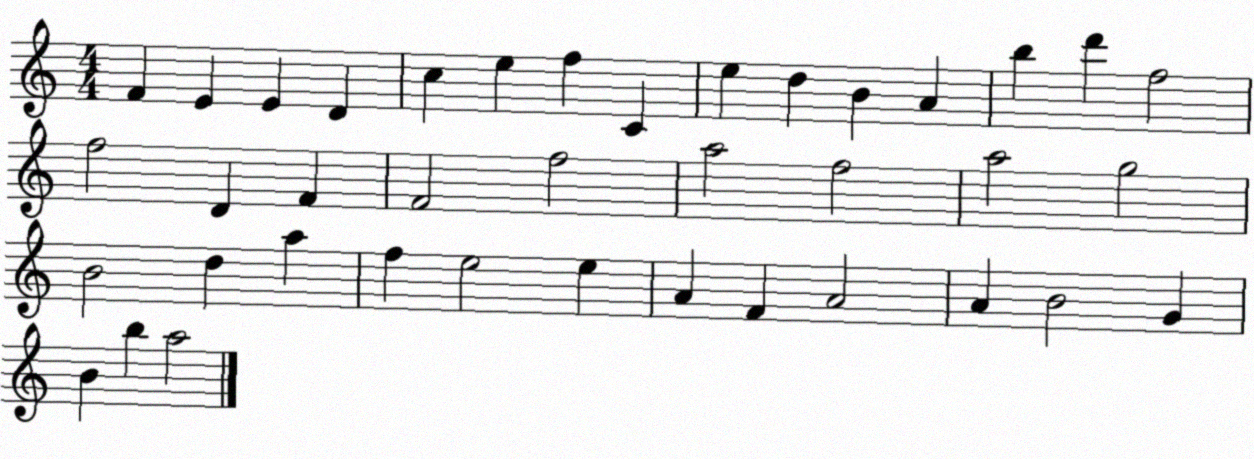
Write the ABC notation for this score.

X:1
T:
M:4/4
L:1/8
K:C
F2 E2 E2 D2 | c2 e2 f2 C2 | e2 d2 B2 A2 | b2 d'2 f4 |
f4 D2 F2 | F4 f4 | a4 f4 | a4 g4 |
B4 d2 a2 | f2 e4 e2 | A2 F2 A4 | A2 B4 G2 |
B2 b2 a4 |]